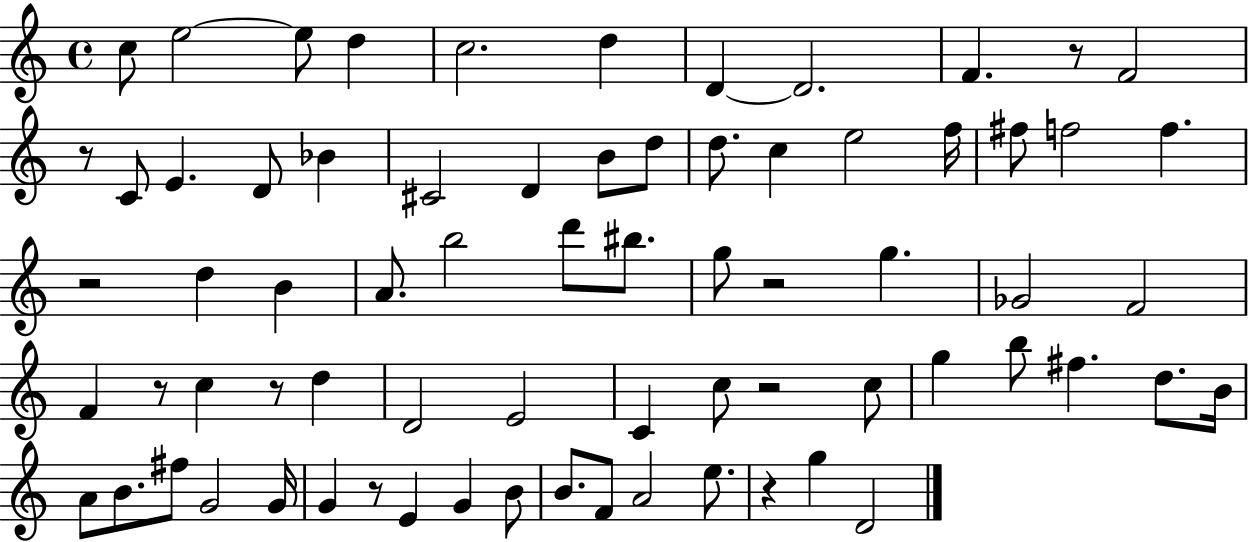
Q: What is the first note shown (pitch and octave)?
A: C5